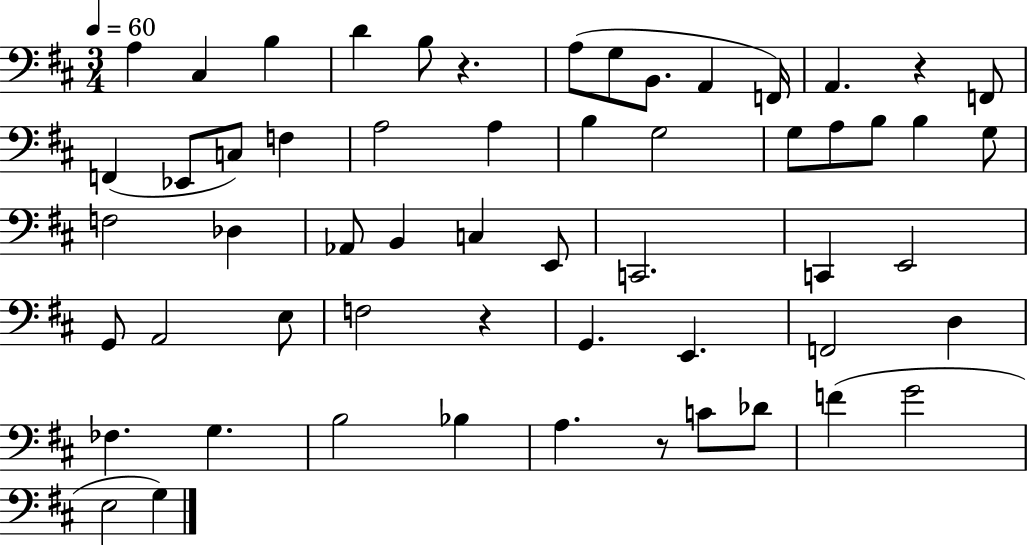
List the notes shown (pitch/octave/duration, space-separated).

A3/q C#3/q B3/q D4/q B3/e R/q. A3/e G3/e B2/e. A2/q F2/s A2/q. R/q F2/e F2/q Eb2/e C3/e F3/q A3/h A3/q B3/q G3/h G3/e A3/e B3/e B3/q G3/e F3/h Db3/q Ab2/e B2/q C3/q E2/e C2/h. C2/q E2/h G2/e A2/h E3/e F3/h R/q G2/q. E2/q. F2/h D3/q Fb3/q. G3/q. B3/h Bb3/q A3/q. R/e C4/e Db4/e F4/q G4/h E3/h G3/q